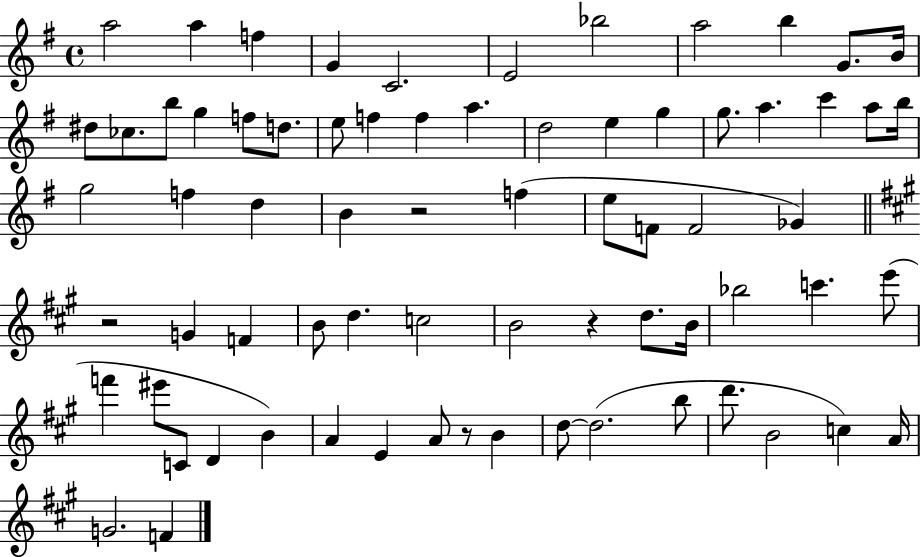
X:1
T:
M:C
L:1/8
K:G
a4 a2 =f2 | G2 C6 | E4 _b4 | a4 b2 G3/2 B/2 |
^d _c3/2 b g2 =f =d3/2 | e =f2 =f2 a3 | d4 e2 g2 | g3/2 a3 c'2 a b/2 |
g4 =f2 d2 | B2 z4 (=f2 | e =F =F4 _G2) ||
K:A
z4 =G2 =F2 | B d3 =c4 | B4 z2 d3/2 B/2 | _b4 =c'3 (e' |
=f'2 ^e' =C D2 B2) | A2 E2 A z B2 | d- (d6 b | d'3/2 B4 =c2) A/2 |
=G6 =F2 |]